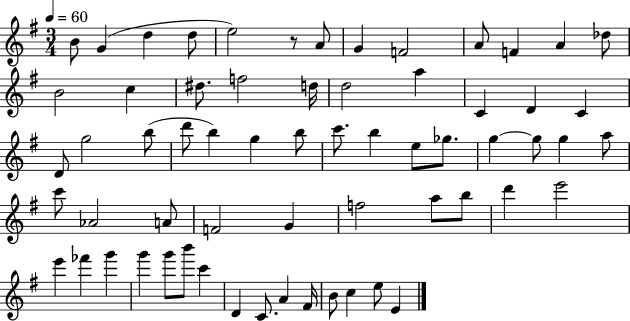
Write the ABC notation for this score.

X:1
T:
M:3/4
L:1/8
Q:1/4=60
K:G
B (G2 d2 d | e4) z A | G2 =F4 | A =F2 A2 _d |
B4 c2 | ^d3/2 =f4 =d/2 | d4 a2 | C2 D2 C2 |
D g4 (b | d' b2) g2 b | c'3/2 b2 e _g3/2 | g2- g g2 a |
c' _A4 =A | =F4 G2 | =f4 a b | d'2 e'4 |
e'2 _f'2 g'2 | g'2 g' b' c'2 | D2 C3/2 A2 F/2 | B c2 e E2 |]